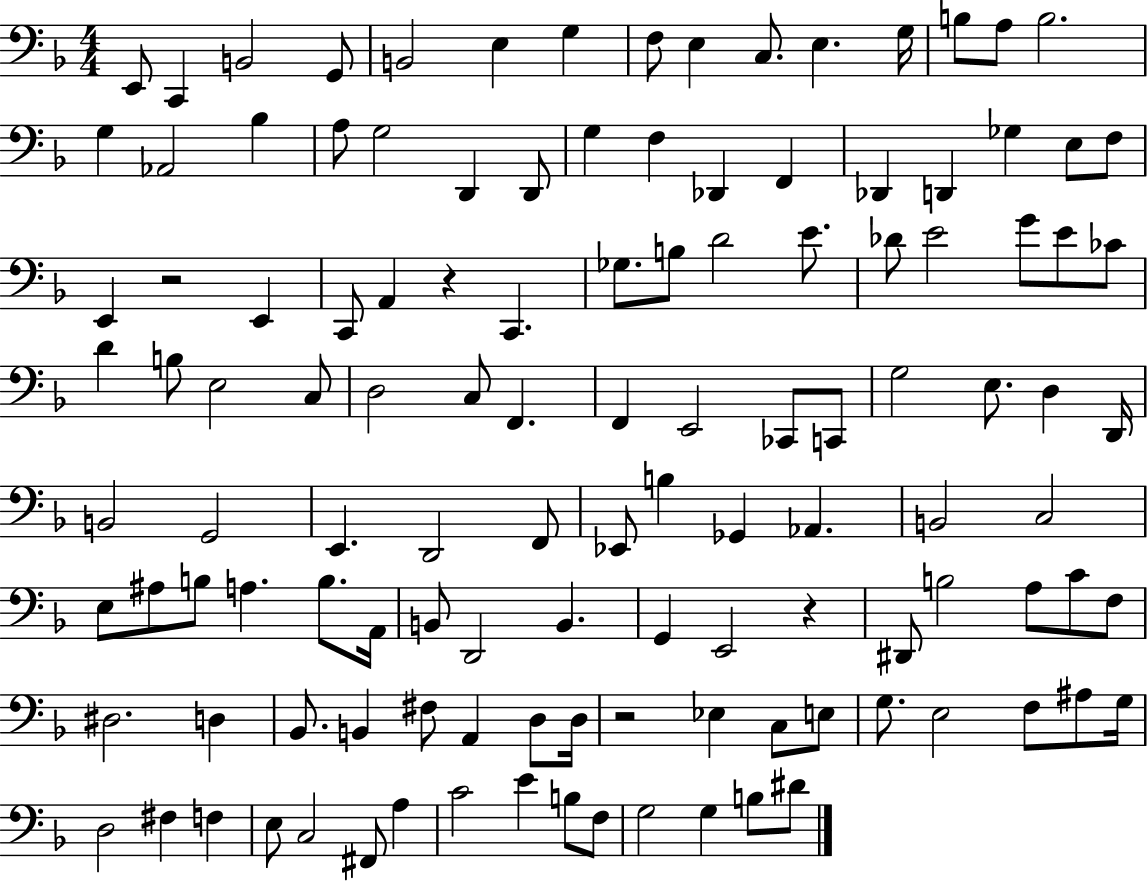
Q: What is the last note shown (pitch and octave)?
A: D#4